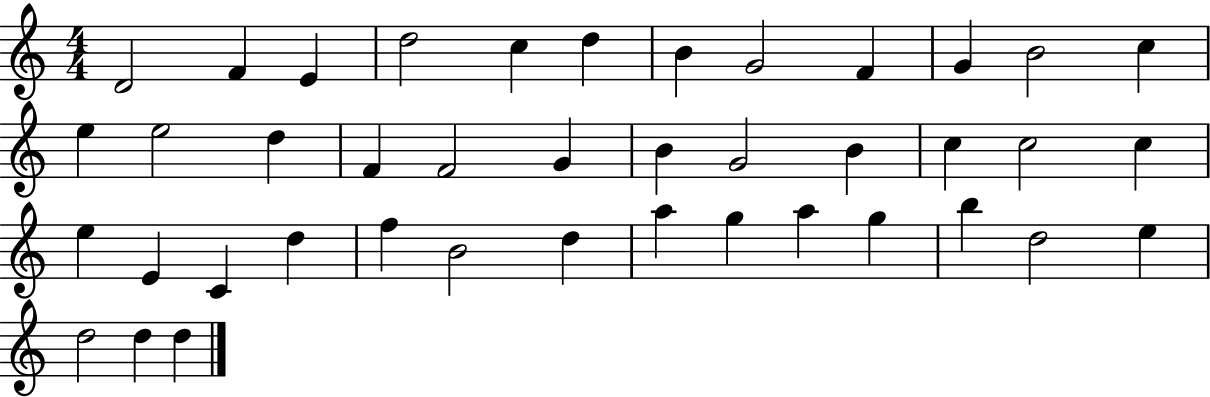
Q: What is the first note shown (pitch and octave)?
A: D4